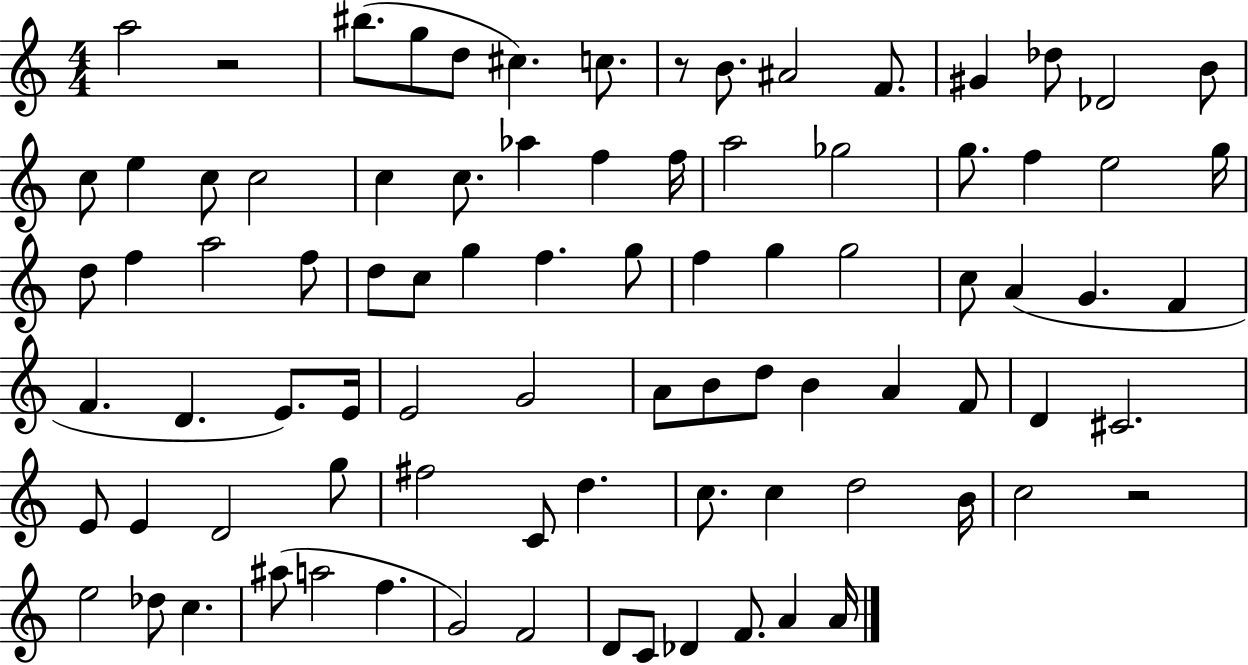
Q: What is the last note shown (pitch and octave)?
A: A4